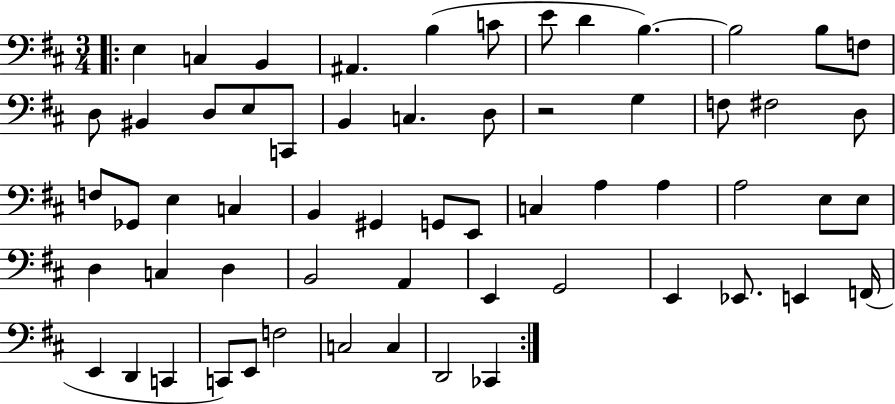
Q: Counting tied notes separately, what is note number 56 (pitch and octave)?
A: C3